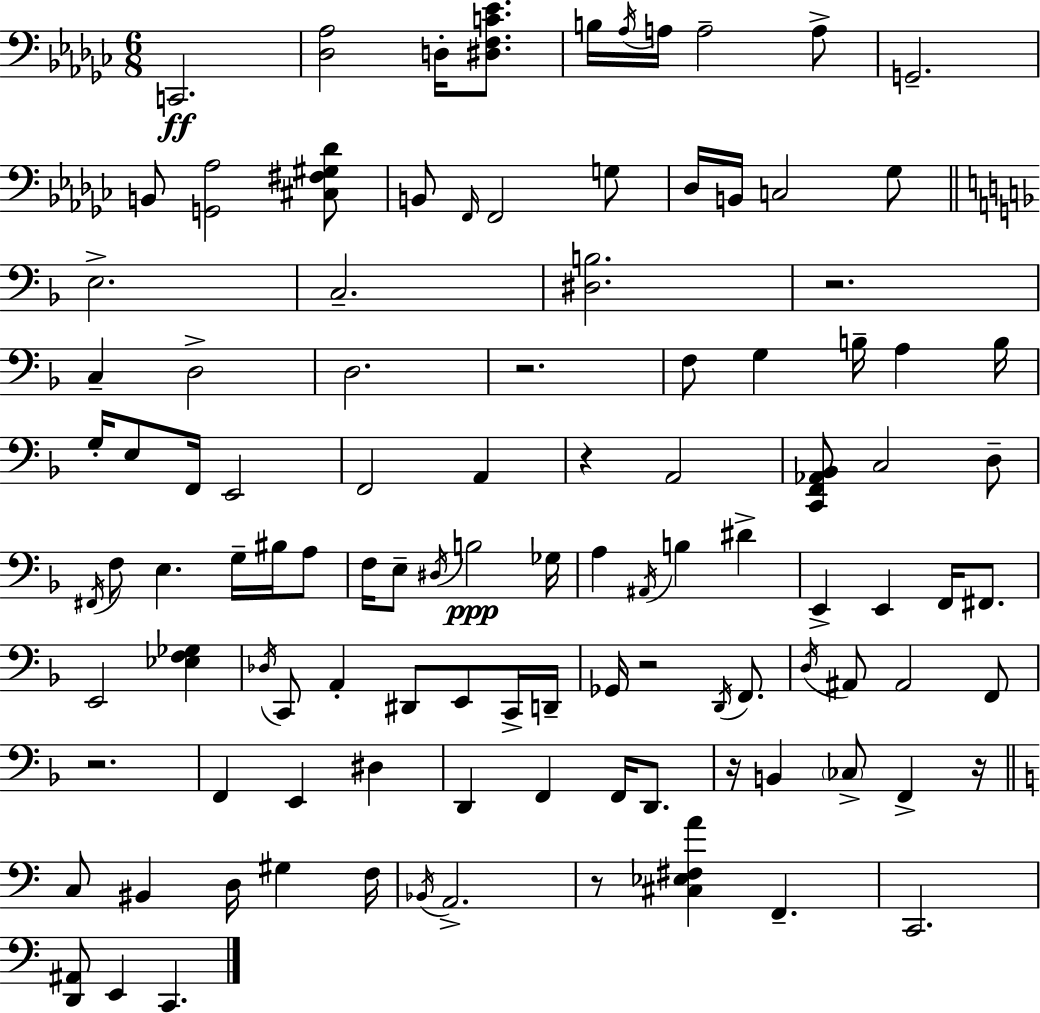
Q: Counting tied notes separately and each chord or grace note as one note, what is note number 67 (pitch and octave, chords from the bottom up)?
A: D#2